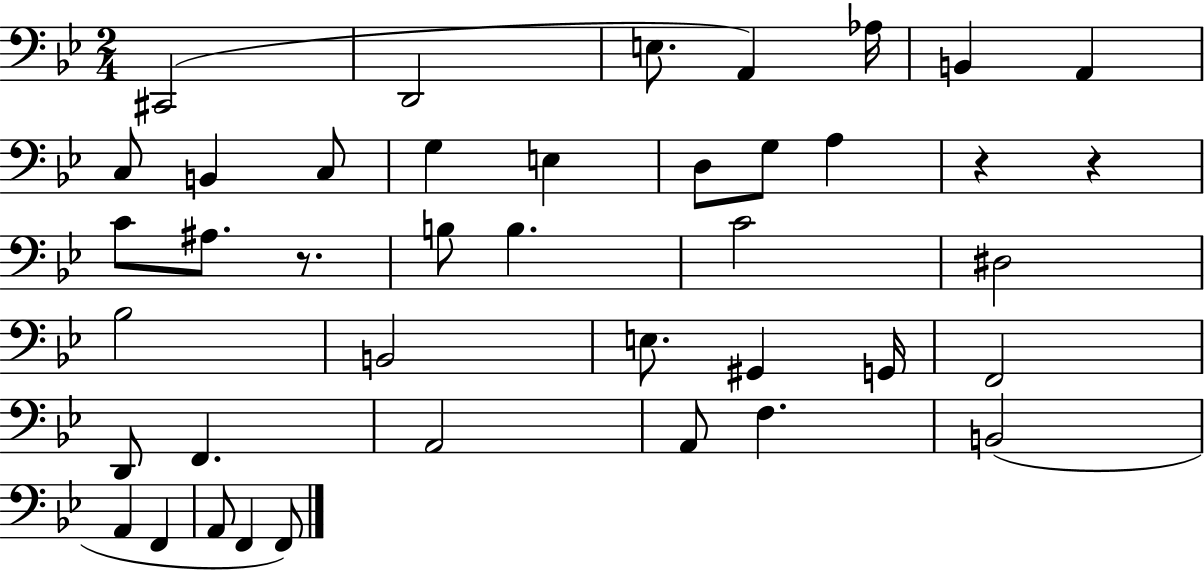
C#2/h D2/h E3/e. A2/q Ab3/s B2/q A2/q C3/e B2/q C3/e G3/q E3/q D3/e G3/e A3/q R/q R/q C4/e A#3/e. R/e. B3/e B3/q. C4/h D#3/h Bb3/h B2/h E3/e. G#2/q G2/s F2/h D2/e F2/q. A2/h A2/e F3/q. B2/h A2/q F2/q A2/e F2/q F2/e